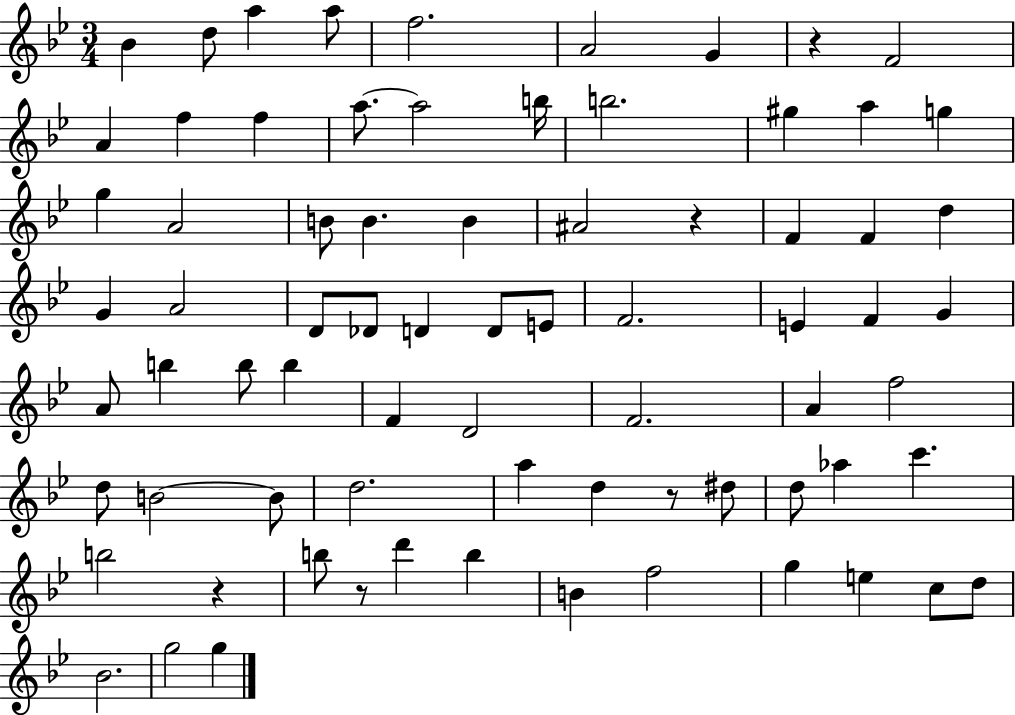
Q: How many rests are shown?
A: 5